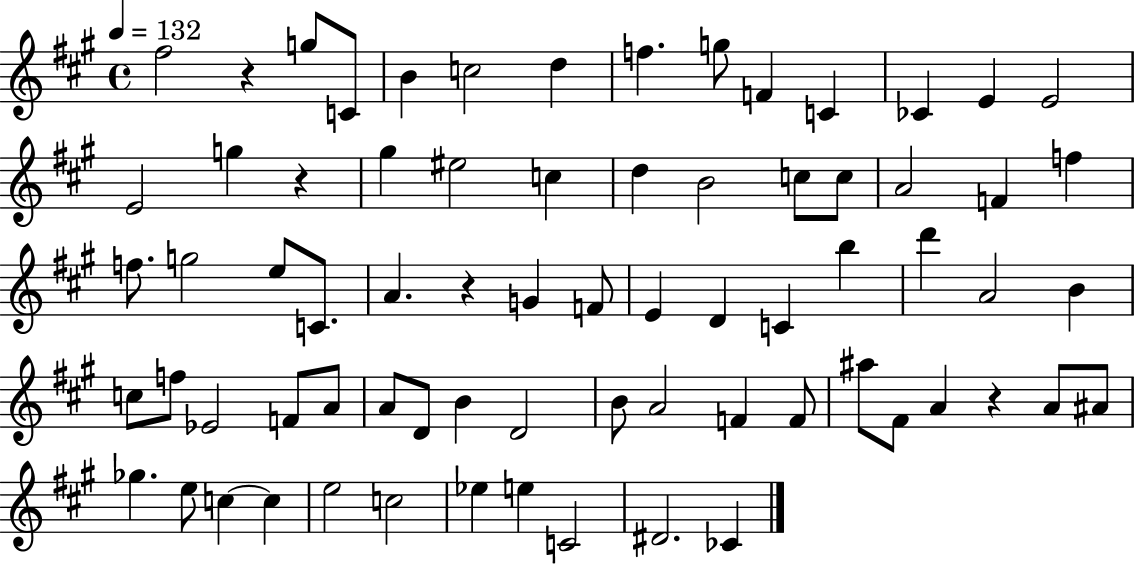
F#5/h R/q G5/e C4/e B4/q C5/h D5/q F5/q. G5/e F4/q C4/q Cb4/q E4/q E4/h E4/h G5/q R/q G#5/q E#5/h C5/q D5/q B4/h C5/e C5/e A4/h F4/q F5/q F5/e. G5/h E5/e C4/e. A4/q. R/q G4/q F4/e E4/q D4/q C4/q B5/q D6/q A4/h B4/q C5/e F5/e Eb4/h F4/e A4/e A4/e D4/e B4/q D4/h B4/e A4/h F4/q F4/e A#5/e F#4/e A4/q R/q A4/e A#4/e Gb5/q. E5/e C5/q C5/q E5/h C5/h Eb5/q E5/q C4/h D#4/h. Cb4/q